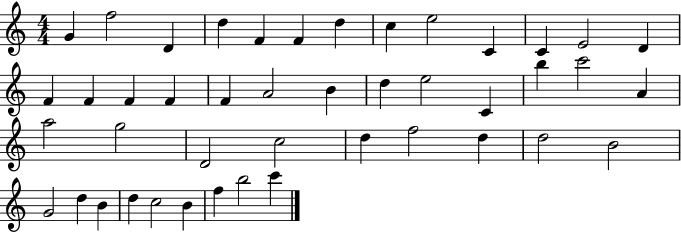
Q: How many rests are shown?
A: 0